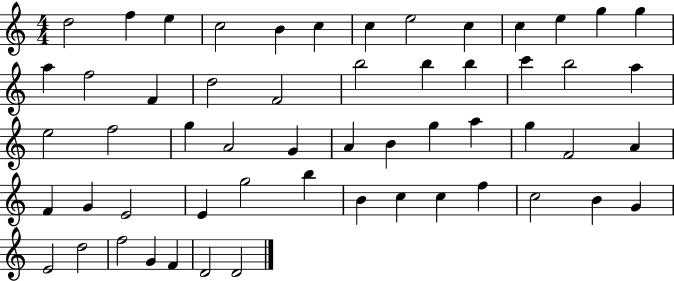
D5/h F5/q E5/q C5/h B4/q C5/q C5/q E5/h C5/q C5/q E5/q G5/q G5/q A5/q F5/h F4/q D5/h F4/h B5/h B5/q B5/q C6/q B5/h A5/q E5/h F5/h G5/q A4/h G4/q A4/q B4/q G5/q A5/q G5/q F4/h A4/q F4/q G4/q E4/h E4/q G5/h B5/q B4/q C5/q C5/q F5/q C5/h B4/q G4/q E4/h D5/h F5/h G4/q F4/q D4/h D4/h